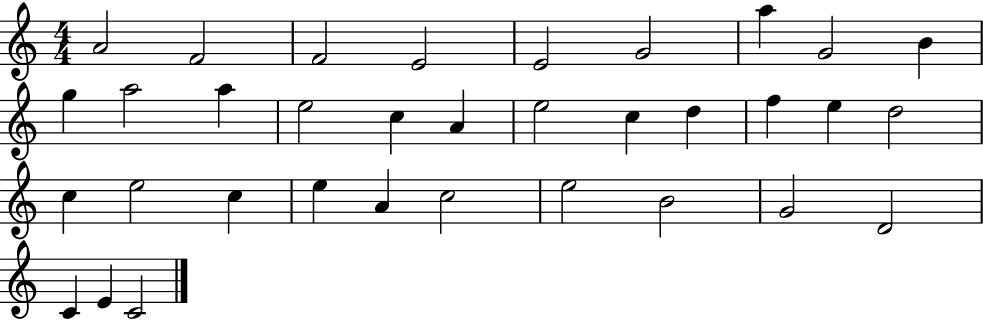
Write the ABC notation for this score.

X:1
T:
M:4/4
L:1/8
K:C
A4 F4 | F4 E4 | E4 G4 | a2 G4 B2 |
g2 a4 a2 | e4 c2 A2 | e4 c2 d2 | f2 e2 d4 |
c2 e4 c2 | e2 A2 c4 | e4 B4 | G4 D4 |
C2 E2 C4 |]